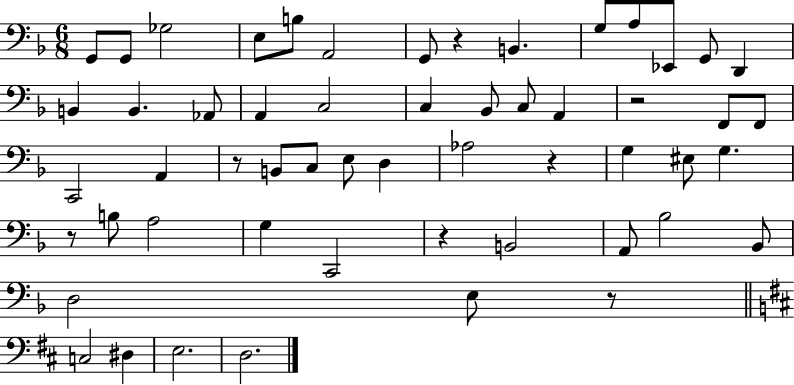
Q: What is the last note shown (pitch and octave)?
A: D3